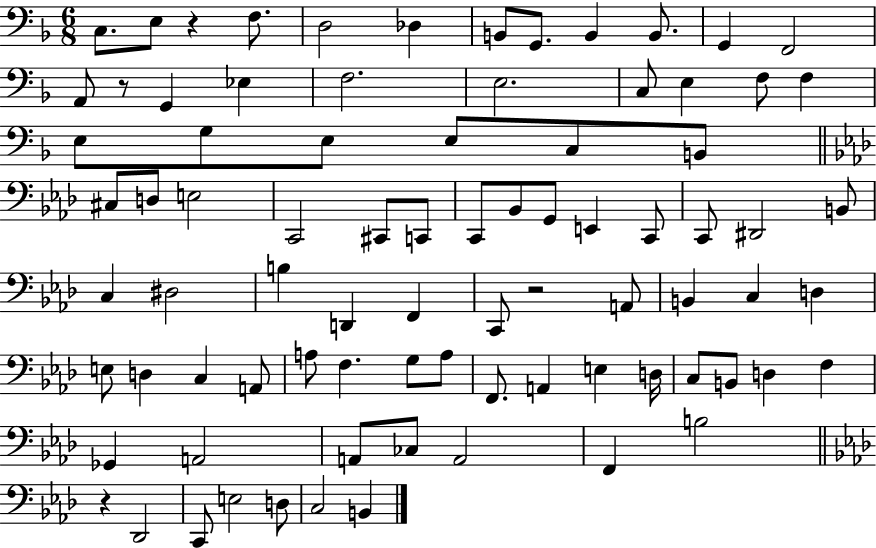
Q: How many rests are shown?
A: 4